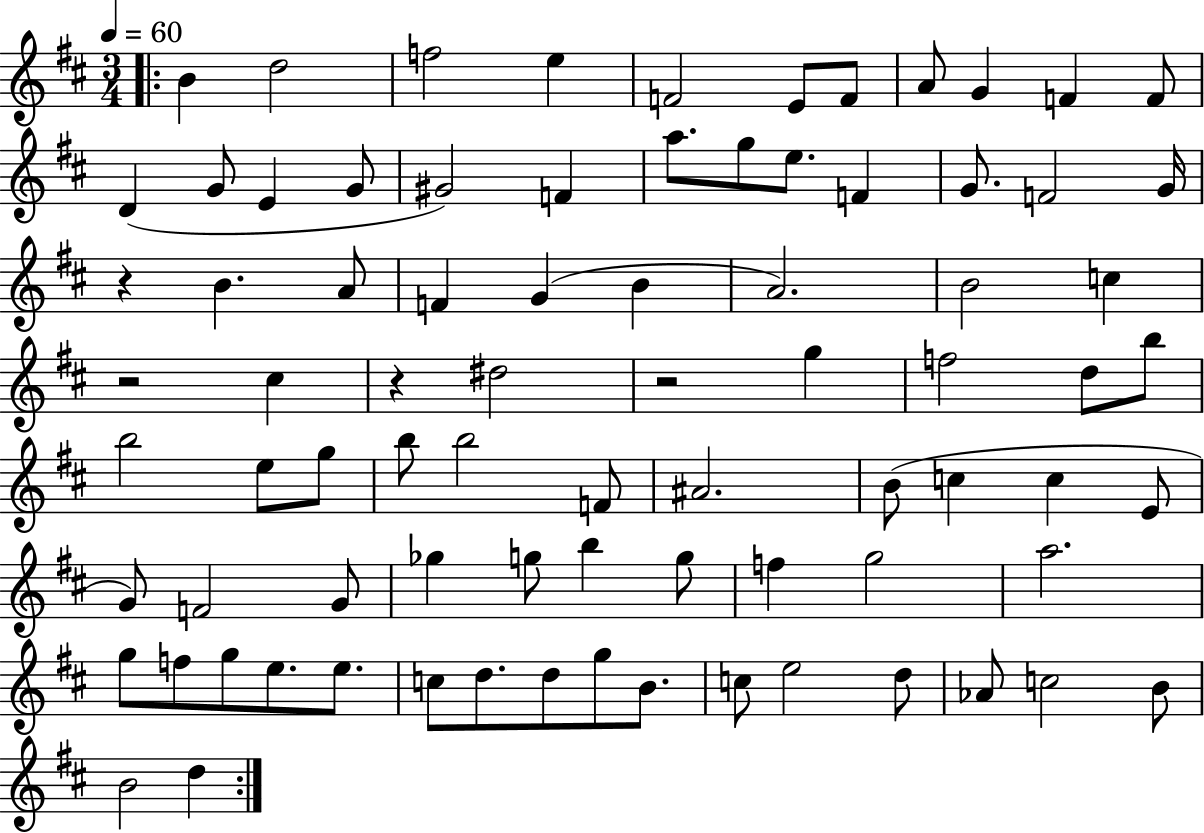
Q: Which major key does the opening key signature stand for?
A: D major